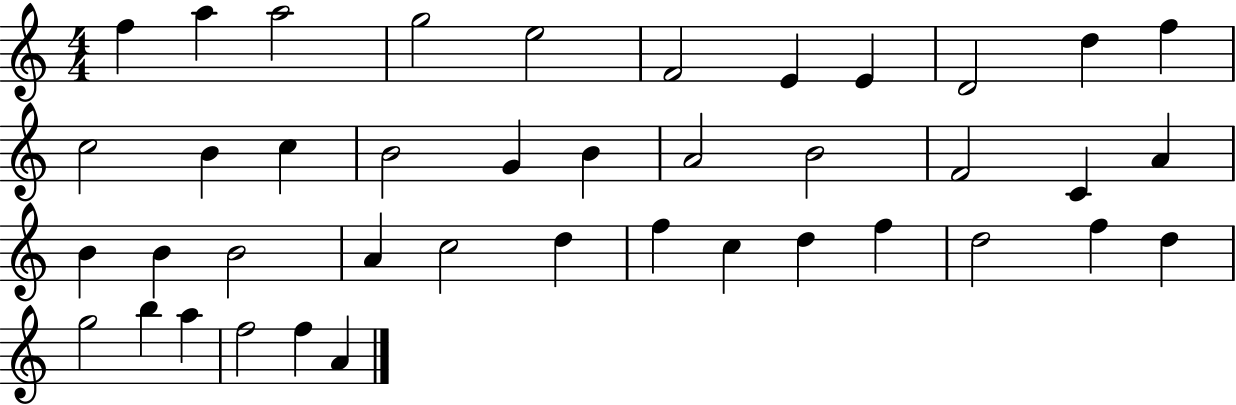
X:1
T:
M:4/4
L:1/8
K:C
f2 a2 a4 | g4 e4 | F4 E2 E2 | D4 d2 f2 |
c4 B2 c2 | B4 G2 B2 | A4 B4 | F4 C2 A2 |
B2 B2 B4 | A2 c4 d2 | f2 c2 d2 f2 | d4 f2 d2 |
g4 b2 a2 | f4 f2 A2 |]